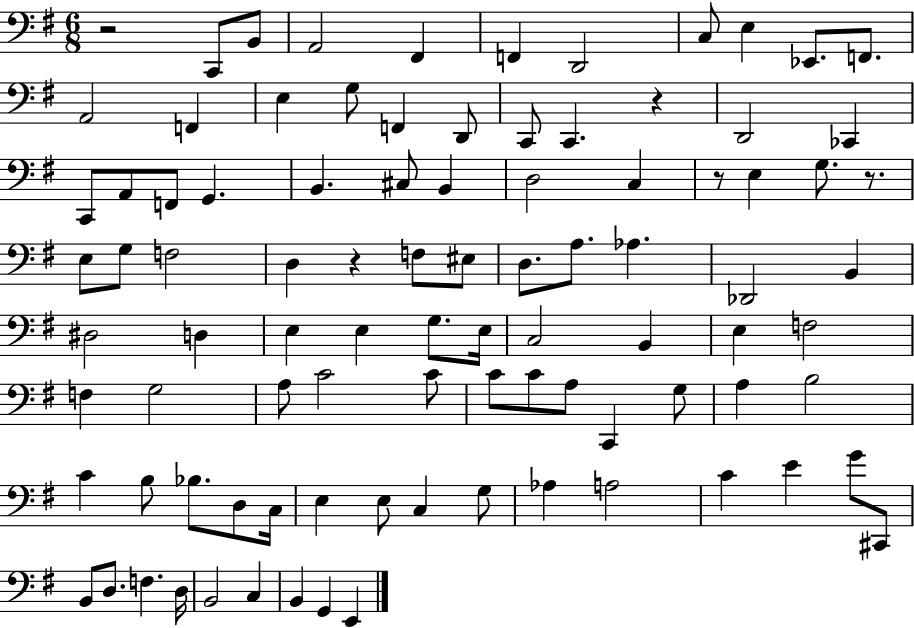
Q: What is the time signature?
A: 6/8